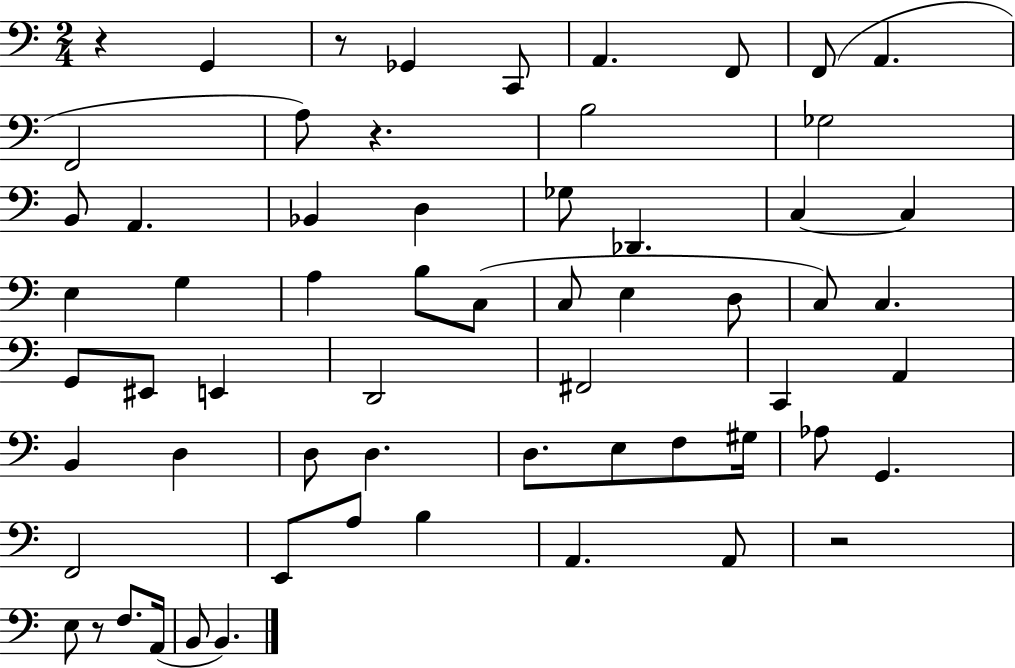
X:1
T:
M:2/4
L:1/8
K:C clef=bass
z2 G,,2 | z _G,,2 C,, | A,,3 F,, | (F,, A,,3 |
F,,4 | A,) z3 | B,4 | _G,4 |
B,, A,,3 | _B,,2 D,2 | _G, _D,,3 | C,2- C,2 |
E,2 G,2 | A,2 B, (C, | C, E,2 D, | C,) C,3 |
G,, ^E,, =E,,2 | D,,4 | ^F,,4 | C,,2 A,,2 |
B,,2 D,2 | D, D,3 | D,3/2 E, F, ^G,/2 | _A, G,,3 |
F,,4 | E,, A, B,2 | A,,3 A,, | z4 |
E, z F,3/2 (A,,/2 | B,, B,,3) |]